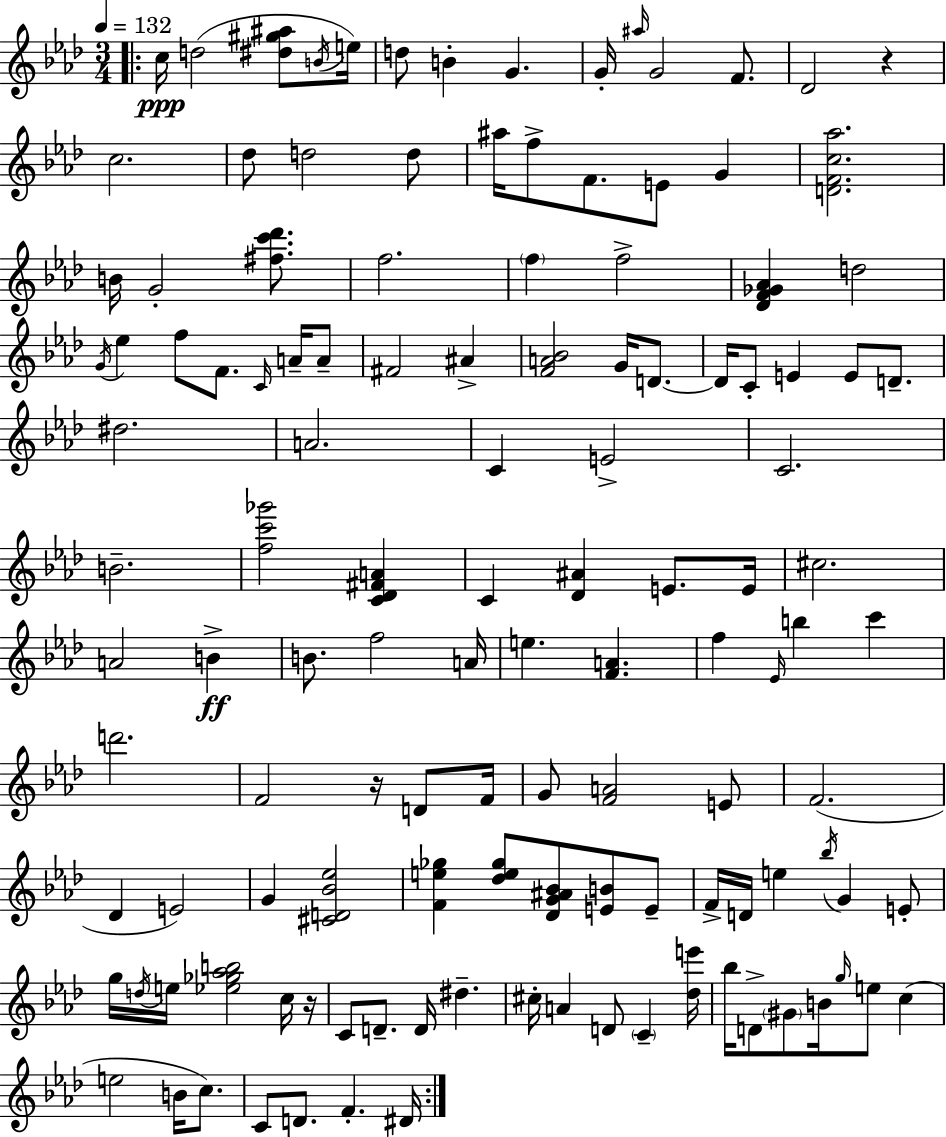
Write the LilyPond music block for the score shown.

{
  \clef treble
  \numericTimeSignature
  \time 3/4
  \key aes \major
  \tempo 4 = 132
  \repeat volta 2 { \bar ".|:" c''16\ppp d''2( <dis'' gis'' ais''>8 \acciaccatura { b'16 }) e''16 | d''8 b'4-. g'4. | g'16-. \grace { ais''16 } g'2 f'8. | des'2 r4 | \break c''2. | des''8 d''2 d''8 | ais''16 f''8-> f'8. e'8 g'4 | <d' f' c'' aes''>2. | \break b'16 g'2-. <fis'' c''' des'''>8. | f''2. | \parenthesize f''4 f''2-> | <des' f' ges' aes'>4 d''2 | \break \acciaccatura { g'16 } ees''4 f''8 f'8. \grace { c'16 } a'16-- a'8-- | fis'2 ais'4-> | <f' a' bes'>2 g'16 d'8.~ | d'16 c'8-. e'4 e'8 d'8.-- | \break dis''2. | a'2. | c'4 e'2-> | c'2. | \break b'2.-- | <f'' c''' ges'''>2 <c' des' fis' a'>4 | c'4 <des' ais'>4 e'8. e'16 | cis''2. | \break a'2 b'4->\ff | b'8. f''2 a'16 | e''4. <f' a'>4. | f''4 \grace { ees'16 } b''4 c'''4 | \break d'''2. | f'2 r16 d'8 f'16 | g'8 <f' a'>2 e'8 | f'2.( | \break des'4 e'2) | g'4 <cis' d' bes' ees''>2 | <f' e'' ges''>4 <des'' e'' ges''>8 <des' g' ais' bes'>8 <e' b'>8 e'8-- | f'16-> d'16 e''4 \acciaccatura { bes''16 } g'4 e'8-. | \break g''16 \acciaccatura { d''16 } e''16 <ees'' ges'' aes'' b''>2 c''16 r16 | c'8 d'8.-- d'16 dis''4.-- | cis''16-. a'4 d'8 \parenthesize c'4-- <des'' e'''>16 | bes''16 d'8-> \parenthesize gis'8 b'16 \grace { g''16 } e''8 c''4( | \break e''2 b'16 c''8.) | c'8 d'8. f'4.-. dis'16 | }
}